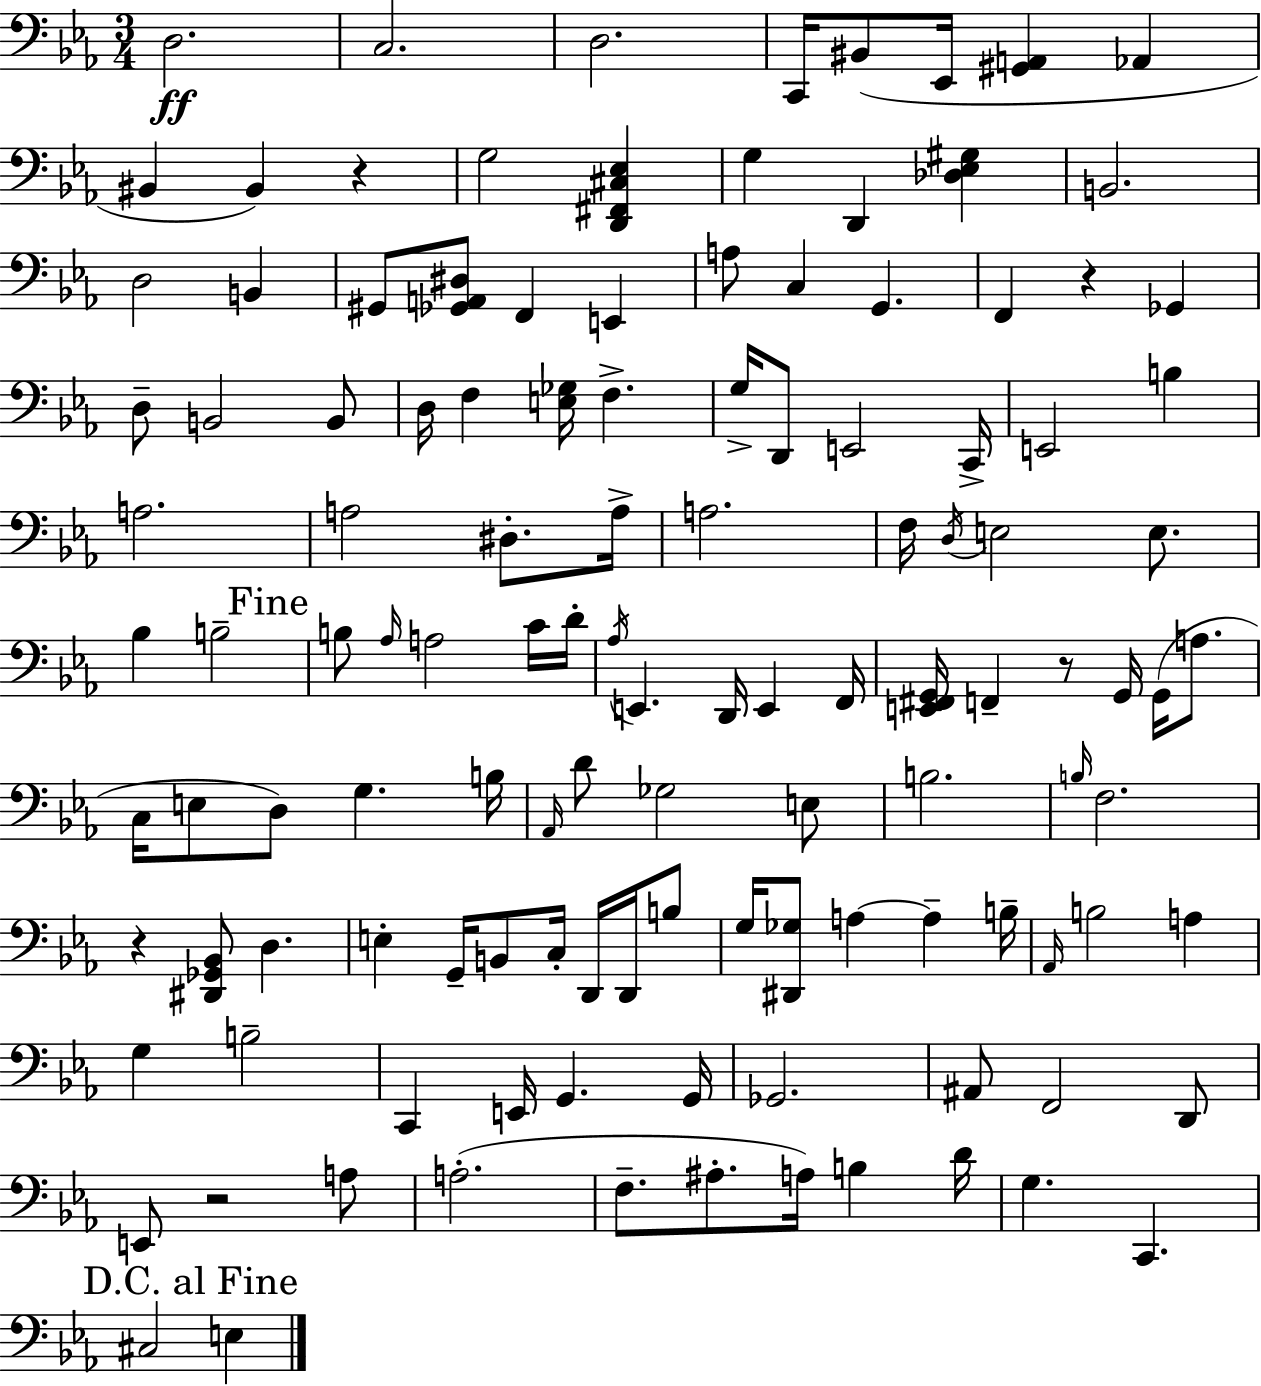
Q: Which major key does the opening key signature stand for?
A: Eb major